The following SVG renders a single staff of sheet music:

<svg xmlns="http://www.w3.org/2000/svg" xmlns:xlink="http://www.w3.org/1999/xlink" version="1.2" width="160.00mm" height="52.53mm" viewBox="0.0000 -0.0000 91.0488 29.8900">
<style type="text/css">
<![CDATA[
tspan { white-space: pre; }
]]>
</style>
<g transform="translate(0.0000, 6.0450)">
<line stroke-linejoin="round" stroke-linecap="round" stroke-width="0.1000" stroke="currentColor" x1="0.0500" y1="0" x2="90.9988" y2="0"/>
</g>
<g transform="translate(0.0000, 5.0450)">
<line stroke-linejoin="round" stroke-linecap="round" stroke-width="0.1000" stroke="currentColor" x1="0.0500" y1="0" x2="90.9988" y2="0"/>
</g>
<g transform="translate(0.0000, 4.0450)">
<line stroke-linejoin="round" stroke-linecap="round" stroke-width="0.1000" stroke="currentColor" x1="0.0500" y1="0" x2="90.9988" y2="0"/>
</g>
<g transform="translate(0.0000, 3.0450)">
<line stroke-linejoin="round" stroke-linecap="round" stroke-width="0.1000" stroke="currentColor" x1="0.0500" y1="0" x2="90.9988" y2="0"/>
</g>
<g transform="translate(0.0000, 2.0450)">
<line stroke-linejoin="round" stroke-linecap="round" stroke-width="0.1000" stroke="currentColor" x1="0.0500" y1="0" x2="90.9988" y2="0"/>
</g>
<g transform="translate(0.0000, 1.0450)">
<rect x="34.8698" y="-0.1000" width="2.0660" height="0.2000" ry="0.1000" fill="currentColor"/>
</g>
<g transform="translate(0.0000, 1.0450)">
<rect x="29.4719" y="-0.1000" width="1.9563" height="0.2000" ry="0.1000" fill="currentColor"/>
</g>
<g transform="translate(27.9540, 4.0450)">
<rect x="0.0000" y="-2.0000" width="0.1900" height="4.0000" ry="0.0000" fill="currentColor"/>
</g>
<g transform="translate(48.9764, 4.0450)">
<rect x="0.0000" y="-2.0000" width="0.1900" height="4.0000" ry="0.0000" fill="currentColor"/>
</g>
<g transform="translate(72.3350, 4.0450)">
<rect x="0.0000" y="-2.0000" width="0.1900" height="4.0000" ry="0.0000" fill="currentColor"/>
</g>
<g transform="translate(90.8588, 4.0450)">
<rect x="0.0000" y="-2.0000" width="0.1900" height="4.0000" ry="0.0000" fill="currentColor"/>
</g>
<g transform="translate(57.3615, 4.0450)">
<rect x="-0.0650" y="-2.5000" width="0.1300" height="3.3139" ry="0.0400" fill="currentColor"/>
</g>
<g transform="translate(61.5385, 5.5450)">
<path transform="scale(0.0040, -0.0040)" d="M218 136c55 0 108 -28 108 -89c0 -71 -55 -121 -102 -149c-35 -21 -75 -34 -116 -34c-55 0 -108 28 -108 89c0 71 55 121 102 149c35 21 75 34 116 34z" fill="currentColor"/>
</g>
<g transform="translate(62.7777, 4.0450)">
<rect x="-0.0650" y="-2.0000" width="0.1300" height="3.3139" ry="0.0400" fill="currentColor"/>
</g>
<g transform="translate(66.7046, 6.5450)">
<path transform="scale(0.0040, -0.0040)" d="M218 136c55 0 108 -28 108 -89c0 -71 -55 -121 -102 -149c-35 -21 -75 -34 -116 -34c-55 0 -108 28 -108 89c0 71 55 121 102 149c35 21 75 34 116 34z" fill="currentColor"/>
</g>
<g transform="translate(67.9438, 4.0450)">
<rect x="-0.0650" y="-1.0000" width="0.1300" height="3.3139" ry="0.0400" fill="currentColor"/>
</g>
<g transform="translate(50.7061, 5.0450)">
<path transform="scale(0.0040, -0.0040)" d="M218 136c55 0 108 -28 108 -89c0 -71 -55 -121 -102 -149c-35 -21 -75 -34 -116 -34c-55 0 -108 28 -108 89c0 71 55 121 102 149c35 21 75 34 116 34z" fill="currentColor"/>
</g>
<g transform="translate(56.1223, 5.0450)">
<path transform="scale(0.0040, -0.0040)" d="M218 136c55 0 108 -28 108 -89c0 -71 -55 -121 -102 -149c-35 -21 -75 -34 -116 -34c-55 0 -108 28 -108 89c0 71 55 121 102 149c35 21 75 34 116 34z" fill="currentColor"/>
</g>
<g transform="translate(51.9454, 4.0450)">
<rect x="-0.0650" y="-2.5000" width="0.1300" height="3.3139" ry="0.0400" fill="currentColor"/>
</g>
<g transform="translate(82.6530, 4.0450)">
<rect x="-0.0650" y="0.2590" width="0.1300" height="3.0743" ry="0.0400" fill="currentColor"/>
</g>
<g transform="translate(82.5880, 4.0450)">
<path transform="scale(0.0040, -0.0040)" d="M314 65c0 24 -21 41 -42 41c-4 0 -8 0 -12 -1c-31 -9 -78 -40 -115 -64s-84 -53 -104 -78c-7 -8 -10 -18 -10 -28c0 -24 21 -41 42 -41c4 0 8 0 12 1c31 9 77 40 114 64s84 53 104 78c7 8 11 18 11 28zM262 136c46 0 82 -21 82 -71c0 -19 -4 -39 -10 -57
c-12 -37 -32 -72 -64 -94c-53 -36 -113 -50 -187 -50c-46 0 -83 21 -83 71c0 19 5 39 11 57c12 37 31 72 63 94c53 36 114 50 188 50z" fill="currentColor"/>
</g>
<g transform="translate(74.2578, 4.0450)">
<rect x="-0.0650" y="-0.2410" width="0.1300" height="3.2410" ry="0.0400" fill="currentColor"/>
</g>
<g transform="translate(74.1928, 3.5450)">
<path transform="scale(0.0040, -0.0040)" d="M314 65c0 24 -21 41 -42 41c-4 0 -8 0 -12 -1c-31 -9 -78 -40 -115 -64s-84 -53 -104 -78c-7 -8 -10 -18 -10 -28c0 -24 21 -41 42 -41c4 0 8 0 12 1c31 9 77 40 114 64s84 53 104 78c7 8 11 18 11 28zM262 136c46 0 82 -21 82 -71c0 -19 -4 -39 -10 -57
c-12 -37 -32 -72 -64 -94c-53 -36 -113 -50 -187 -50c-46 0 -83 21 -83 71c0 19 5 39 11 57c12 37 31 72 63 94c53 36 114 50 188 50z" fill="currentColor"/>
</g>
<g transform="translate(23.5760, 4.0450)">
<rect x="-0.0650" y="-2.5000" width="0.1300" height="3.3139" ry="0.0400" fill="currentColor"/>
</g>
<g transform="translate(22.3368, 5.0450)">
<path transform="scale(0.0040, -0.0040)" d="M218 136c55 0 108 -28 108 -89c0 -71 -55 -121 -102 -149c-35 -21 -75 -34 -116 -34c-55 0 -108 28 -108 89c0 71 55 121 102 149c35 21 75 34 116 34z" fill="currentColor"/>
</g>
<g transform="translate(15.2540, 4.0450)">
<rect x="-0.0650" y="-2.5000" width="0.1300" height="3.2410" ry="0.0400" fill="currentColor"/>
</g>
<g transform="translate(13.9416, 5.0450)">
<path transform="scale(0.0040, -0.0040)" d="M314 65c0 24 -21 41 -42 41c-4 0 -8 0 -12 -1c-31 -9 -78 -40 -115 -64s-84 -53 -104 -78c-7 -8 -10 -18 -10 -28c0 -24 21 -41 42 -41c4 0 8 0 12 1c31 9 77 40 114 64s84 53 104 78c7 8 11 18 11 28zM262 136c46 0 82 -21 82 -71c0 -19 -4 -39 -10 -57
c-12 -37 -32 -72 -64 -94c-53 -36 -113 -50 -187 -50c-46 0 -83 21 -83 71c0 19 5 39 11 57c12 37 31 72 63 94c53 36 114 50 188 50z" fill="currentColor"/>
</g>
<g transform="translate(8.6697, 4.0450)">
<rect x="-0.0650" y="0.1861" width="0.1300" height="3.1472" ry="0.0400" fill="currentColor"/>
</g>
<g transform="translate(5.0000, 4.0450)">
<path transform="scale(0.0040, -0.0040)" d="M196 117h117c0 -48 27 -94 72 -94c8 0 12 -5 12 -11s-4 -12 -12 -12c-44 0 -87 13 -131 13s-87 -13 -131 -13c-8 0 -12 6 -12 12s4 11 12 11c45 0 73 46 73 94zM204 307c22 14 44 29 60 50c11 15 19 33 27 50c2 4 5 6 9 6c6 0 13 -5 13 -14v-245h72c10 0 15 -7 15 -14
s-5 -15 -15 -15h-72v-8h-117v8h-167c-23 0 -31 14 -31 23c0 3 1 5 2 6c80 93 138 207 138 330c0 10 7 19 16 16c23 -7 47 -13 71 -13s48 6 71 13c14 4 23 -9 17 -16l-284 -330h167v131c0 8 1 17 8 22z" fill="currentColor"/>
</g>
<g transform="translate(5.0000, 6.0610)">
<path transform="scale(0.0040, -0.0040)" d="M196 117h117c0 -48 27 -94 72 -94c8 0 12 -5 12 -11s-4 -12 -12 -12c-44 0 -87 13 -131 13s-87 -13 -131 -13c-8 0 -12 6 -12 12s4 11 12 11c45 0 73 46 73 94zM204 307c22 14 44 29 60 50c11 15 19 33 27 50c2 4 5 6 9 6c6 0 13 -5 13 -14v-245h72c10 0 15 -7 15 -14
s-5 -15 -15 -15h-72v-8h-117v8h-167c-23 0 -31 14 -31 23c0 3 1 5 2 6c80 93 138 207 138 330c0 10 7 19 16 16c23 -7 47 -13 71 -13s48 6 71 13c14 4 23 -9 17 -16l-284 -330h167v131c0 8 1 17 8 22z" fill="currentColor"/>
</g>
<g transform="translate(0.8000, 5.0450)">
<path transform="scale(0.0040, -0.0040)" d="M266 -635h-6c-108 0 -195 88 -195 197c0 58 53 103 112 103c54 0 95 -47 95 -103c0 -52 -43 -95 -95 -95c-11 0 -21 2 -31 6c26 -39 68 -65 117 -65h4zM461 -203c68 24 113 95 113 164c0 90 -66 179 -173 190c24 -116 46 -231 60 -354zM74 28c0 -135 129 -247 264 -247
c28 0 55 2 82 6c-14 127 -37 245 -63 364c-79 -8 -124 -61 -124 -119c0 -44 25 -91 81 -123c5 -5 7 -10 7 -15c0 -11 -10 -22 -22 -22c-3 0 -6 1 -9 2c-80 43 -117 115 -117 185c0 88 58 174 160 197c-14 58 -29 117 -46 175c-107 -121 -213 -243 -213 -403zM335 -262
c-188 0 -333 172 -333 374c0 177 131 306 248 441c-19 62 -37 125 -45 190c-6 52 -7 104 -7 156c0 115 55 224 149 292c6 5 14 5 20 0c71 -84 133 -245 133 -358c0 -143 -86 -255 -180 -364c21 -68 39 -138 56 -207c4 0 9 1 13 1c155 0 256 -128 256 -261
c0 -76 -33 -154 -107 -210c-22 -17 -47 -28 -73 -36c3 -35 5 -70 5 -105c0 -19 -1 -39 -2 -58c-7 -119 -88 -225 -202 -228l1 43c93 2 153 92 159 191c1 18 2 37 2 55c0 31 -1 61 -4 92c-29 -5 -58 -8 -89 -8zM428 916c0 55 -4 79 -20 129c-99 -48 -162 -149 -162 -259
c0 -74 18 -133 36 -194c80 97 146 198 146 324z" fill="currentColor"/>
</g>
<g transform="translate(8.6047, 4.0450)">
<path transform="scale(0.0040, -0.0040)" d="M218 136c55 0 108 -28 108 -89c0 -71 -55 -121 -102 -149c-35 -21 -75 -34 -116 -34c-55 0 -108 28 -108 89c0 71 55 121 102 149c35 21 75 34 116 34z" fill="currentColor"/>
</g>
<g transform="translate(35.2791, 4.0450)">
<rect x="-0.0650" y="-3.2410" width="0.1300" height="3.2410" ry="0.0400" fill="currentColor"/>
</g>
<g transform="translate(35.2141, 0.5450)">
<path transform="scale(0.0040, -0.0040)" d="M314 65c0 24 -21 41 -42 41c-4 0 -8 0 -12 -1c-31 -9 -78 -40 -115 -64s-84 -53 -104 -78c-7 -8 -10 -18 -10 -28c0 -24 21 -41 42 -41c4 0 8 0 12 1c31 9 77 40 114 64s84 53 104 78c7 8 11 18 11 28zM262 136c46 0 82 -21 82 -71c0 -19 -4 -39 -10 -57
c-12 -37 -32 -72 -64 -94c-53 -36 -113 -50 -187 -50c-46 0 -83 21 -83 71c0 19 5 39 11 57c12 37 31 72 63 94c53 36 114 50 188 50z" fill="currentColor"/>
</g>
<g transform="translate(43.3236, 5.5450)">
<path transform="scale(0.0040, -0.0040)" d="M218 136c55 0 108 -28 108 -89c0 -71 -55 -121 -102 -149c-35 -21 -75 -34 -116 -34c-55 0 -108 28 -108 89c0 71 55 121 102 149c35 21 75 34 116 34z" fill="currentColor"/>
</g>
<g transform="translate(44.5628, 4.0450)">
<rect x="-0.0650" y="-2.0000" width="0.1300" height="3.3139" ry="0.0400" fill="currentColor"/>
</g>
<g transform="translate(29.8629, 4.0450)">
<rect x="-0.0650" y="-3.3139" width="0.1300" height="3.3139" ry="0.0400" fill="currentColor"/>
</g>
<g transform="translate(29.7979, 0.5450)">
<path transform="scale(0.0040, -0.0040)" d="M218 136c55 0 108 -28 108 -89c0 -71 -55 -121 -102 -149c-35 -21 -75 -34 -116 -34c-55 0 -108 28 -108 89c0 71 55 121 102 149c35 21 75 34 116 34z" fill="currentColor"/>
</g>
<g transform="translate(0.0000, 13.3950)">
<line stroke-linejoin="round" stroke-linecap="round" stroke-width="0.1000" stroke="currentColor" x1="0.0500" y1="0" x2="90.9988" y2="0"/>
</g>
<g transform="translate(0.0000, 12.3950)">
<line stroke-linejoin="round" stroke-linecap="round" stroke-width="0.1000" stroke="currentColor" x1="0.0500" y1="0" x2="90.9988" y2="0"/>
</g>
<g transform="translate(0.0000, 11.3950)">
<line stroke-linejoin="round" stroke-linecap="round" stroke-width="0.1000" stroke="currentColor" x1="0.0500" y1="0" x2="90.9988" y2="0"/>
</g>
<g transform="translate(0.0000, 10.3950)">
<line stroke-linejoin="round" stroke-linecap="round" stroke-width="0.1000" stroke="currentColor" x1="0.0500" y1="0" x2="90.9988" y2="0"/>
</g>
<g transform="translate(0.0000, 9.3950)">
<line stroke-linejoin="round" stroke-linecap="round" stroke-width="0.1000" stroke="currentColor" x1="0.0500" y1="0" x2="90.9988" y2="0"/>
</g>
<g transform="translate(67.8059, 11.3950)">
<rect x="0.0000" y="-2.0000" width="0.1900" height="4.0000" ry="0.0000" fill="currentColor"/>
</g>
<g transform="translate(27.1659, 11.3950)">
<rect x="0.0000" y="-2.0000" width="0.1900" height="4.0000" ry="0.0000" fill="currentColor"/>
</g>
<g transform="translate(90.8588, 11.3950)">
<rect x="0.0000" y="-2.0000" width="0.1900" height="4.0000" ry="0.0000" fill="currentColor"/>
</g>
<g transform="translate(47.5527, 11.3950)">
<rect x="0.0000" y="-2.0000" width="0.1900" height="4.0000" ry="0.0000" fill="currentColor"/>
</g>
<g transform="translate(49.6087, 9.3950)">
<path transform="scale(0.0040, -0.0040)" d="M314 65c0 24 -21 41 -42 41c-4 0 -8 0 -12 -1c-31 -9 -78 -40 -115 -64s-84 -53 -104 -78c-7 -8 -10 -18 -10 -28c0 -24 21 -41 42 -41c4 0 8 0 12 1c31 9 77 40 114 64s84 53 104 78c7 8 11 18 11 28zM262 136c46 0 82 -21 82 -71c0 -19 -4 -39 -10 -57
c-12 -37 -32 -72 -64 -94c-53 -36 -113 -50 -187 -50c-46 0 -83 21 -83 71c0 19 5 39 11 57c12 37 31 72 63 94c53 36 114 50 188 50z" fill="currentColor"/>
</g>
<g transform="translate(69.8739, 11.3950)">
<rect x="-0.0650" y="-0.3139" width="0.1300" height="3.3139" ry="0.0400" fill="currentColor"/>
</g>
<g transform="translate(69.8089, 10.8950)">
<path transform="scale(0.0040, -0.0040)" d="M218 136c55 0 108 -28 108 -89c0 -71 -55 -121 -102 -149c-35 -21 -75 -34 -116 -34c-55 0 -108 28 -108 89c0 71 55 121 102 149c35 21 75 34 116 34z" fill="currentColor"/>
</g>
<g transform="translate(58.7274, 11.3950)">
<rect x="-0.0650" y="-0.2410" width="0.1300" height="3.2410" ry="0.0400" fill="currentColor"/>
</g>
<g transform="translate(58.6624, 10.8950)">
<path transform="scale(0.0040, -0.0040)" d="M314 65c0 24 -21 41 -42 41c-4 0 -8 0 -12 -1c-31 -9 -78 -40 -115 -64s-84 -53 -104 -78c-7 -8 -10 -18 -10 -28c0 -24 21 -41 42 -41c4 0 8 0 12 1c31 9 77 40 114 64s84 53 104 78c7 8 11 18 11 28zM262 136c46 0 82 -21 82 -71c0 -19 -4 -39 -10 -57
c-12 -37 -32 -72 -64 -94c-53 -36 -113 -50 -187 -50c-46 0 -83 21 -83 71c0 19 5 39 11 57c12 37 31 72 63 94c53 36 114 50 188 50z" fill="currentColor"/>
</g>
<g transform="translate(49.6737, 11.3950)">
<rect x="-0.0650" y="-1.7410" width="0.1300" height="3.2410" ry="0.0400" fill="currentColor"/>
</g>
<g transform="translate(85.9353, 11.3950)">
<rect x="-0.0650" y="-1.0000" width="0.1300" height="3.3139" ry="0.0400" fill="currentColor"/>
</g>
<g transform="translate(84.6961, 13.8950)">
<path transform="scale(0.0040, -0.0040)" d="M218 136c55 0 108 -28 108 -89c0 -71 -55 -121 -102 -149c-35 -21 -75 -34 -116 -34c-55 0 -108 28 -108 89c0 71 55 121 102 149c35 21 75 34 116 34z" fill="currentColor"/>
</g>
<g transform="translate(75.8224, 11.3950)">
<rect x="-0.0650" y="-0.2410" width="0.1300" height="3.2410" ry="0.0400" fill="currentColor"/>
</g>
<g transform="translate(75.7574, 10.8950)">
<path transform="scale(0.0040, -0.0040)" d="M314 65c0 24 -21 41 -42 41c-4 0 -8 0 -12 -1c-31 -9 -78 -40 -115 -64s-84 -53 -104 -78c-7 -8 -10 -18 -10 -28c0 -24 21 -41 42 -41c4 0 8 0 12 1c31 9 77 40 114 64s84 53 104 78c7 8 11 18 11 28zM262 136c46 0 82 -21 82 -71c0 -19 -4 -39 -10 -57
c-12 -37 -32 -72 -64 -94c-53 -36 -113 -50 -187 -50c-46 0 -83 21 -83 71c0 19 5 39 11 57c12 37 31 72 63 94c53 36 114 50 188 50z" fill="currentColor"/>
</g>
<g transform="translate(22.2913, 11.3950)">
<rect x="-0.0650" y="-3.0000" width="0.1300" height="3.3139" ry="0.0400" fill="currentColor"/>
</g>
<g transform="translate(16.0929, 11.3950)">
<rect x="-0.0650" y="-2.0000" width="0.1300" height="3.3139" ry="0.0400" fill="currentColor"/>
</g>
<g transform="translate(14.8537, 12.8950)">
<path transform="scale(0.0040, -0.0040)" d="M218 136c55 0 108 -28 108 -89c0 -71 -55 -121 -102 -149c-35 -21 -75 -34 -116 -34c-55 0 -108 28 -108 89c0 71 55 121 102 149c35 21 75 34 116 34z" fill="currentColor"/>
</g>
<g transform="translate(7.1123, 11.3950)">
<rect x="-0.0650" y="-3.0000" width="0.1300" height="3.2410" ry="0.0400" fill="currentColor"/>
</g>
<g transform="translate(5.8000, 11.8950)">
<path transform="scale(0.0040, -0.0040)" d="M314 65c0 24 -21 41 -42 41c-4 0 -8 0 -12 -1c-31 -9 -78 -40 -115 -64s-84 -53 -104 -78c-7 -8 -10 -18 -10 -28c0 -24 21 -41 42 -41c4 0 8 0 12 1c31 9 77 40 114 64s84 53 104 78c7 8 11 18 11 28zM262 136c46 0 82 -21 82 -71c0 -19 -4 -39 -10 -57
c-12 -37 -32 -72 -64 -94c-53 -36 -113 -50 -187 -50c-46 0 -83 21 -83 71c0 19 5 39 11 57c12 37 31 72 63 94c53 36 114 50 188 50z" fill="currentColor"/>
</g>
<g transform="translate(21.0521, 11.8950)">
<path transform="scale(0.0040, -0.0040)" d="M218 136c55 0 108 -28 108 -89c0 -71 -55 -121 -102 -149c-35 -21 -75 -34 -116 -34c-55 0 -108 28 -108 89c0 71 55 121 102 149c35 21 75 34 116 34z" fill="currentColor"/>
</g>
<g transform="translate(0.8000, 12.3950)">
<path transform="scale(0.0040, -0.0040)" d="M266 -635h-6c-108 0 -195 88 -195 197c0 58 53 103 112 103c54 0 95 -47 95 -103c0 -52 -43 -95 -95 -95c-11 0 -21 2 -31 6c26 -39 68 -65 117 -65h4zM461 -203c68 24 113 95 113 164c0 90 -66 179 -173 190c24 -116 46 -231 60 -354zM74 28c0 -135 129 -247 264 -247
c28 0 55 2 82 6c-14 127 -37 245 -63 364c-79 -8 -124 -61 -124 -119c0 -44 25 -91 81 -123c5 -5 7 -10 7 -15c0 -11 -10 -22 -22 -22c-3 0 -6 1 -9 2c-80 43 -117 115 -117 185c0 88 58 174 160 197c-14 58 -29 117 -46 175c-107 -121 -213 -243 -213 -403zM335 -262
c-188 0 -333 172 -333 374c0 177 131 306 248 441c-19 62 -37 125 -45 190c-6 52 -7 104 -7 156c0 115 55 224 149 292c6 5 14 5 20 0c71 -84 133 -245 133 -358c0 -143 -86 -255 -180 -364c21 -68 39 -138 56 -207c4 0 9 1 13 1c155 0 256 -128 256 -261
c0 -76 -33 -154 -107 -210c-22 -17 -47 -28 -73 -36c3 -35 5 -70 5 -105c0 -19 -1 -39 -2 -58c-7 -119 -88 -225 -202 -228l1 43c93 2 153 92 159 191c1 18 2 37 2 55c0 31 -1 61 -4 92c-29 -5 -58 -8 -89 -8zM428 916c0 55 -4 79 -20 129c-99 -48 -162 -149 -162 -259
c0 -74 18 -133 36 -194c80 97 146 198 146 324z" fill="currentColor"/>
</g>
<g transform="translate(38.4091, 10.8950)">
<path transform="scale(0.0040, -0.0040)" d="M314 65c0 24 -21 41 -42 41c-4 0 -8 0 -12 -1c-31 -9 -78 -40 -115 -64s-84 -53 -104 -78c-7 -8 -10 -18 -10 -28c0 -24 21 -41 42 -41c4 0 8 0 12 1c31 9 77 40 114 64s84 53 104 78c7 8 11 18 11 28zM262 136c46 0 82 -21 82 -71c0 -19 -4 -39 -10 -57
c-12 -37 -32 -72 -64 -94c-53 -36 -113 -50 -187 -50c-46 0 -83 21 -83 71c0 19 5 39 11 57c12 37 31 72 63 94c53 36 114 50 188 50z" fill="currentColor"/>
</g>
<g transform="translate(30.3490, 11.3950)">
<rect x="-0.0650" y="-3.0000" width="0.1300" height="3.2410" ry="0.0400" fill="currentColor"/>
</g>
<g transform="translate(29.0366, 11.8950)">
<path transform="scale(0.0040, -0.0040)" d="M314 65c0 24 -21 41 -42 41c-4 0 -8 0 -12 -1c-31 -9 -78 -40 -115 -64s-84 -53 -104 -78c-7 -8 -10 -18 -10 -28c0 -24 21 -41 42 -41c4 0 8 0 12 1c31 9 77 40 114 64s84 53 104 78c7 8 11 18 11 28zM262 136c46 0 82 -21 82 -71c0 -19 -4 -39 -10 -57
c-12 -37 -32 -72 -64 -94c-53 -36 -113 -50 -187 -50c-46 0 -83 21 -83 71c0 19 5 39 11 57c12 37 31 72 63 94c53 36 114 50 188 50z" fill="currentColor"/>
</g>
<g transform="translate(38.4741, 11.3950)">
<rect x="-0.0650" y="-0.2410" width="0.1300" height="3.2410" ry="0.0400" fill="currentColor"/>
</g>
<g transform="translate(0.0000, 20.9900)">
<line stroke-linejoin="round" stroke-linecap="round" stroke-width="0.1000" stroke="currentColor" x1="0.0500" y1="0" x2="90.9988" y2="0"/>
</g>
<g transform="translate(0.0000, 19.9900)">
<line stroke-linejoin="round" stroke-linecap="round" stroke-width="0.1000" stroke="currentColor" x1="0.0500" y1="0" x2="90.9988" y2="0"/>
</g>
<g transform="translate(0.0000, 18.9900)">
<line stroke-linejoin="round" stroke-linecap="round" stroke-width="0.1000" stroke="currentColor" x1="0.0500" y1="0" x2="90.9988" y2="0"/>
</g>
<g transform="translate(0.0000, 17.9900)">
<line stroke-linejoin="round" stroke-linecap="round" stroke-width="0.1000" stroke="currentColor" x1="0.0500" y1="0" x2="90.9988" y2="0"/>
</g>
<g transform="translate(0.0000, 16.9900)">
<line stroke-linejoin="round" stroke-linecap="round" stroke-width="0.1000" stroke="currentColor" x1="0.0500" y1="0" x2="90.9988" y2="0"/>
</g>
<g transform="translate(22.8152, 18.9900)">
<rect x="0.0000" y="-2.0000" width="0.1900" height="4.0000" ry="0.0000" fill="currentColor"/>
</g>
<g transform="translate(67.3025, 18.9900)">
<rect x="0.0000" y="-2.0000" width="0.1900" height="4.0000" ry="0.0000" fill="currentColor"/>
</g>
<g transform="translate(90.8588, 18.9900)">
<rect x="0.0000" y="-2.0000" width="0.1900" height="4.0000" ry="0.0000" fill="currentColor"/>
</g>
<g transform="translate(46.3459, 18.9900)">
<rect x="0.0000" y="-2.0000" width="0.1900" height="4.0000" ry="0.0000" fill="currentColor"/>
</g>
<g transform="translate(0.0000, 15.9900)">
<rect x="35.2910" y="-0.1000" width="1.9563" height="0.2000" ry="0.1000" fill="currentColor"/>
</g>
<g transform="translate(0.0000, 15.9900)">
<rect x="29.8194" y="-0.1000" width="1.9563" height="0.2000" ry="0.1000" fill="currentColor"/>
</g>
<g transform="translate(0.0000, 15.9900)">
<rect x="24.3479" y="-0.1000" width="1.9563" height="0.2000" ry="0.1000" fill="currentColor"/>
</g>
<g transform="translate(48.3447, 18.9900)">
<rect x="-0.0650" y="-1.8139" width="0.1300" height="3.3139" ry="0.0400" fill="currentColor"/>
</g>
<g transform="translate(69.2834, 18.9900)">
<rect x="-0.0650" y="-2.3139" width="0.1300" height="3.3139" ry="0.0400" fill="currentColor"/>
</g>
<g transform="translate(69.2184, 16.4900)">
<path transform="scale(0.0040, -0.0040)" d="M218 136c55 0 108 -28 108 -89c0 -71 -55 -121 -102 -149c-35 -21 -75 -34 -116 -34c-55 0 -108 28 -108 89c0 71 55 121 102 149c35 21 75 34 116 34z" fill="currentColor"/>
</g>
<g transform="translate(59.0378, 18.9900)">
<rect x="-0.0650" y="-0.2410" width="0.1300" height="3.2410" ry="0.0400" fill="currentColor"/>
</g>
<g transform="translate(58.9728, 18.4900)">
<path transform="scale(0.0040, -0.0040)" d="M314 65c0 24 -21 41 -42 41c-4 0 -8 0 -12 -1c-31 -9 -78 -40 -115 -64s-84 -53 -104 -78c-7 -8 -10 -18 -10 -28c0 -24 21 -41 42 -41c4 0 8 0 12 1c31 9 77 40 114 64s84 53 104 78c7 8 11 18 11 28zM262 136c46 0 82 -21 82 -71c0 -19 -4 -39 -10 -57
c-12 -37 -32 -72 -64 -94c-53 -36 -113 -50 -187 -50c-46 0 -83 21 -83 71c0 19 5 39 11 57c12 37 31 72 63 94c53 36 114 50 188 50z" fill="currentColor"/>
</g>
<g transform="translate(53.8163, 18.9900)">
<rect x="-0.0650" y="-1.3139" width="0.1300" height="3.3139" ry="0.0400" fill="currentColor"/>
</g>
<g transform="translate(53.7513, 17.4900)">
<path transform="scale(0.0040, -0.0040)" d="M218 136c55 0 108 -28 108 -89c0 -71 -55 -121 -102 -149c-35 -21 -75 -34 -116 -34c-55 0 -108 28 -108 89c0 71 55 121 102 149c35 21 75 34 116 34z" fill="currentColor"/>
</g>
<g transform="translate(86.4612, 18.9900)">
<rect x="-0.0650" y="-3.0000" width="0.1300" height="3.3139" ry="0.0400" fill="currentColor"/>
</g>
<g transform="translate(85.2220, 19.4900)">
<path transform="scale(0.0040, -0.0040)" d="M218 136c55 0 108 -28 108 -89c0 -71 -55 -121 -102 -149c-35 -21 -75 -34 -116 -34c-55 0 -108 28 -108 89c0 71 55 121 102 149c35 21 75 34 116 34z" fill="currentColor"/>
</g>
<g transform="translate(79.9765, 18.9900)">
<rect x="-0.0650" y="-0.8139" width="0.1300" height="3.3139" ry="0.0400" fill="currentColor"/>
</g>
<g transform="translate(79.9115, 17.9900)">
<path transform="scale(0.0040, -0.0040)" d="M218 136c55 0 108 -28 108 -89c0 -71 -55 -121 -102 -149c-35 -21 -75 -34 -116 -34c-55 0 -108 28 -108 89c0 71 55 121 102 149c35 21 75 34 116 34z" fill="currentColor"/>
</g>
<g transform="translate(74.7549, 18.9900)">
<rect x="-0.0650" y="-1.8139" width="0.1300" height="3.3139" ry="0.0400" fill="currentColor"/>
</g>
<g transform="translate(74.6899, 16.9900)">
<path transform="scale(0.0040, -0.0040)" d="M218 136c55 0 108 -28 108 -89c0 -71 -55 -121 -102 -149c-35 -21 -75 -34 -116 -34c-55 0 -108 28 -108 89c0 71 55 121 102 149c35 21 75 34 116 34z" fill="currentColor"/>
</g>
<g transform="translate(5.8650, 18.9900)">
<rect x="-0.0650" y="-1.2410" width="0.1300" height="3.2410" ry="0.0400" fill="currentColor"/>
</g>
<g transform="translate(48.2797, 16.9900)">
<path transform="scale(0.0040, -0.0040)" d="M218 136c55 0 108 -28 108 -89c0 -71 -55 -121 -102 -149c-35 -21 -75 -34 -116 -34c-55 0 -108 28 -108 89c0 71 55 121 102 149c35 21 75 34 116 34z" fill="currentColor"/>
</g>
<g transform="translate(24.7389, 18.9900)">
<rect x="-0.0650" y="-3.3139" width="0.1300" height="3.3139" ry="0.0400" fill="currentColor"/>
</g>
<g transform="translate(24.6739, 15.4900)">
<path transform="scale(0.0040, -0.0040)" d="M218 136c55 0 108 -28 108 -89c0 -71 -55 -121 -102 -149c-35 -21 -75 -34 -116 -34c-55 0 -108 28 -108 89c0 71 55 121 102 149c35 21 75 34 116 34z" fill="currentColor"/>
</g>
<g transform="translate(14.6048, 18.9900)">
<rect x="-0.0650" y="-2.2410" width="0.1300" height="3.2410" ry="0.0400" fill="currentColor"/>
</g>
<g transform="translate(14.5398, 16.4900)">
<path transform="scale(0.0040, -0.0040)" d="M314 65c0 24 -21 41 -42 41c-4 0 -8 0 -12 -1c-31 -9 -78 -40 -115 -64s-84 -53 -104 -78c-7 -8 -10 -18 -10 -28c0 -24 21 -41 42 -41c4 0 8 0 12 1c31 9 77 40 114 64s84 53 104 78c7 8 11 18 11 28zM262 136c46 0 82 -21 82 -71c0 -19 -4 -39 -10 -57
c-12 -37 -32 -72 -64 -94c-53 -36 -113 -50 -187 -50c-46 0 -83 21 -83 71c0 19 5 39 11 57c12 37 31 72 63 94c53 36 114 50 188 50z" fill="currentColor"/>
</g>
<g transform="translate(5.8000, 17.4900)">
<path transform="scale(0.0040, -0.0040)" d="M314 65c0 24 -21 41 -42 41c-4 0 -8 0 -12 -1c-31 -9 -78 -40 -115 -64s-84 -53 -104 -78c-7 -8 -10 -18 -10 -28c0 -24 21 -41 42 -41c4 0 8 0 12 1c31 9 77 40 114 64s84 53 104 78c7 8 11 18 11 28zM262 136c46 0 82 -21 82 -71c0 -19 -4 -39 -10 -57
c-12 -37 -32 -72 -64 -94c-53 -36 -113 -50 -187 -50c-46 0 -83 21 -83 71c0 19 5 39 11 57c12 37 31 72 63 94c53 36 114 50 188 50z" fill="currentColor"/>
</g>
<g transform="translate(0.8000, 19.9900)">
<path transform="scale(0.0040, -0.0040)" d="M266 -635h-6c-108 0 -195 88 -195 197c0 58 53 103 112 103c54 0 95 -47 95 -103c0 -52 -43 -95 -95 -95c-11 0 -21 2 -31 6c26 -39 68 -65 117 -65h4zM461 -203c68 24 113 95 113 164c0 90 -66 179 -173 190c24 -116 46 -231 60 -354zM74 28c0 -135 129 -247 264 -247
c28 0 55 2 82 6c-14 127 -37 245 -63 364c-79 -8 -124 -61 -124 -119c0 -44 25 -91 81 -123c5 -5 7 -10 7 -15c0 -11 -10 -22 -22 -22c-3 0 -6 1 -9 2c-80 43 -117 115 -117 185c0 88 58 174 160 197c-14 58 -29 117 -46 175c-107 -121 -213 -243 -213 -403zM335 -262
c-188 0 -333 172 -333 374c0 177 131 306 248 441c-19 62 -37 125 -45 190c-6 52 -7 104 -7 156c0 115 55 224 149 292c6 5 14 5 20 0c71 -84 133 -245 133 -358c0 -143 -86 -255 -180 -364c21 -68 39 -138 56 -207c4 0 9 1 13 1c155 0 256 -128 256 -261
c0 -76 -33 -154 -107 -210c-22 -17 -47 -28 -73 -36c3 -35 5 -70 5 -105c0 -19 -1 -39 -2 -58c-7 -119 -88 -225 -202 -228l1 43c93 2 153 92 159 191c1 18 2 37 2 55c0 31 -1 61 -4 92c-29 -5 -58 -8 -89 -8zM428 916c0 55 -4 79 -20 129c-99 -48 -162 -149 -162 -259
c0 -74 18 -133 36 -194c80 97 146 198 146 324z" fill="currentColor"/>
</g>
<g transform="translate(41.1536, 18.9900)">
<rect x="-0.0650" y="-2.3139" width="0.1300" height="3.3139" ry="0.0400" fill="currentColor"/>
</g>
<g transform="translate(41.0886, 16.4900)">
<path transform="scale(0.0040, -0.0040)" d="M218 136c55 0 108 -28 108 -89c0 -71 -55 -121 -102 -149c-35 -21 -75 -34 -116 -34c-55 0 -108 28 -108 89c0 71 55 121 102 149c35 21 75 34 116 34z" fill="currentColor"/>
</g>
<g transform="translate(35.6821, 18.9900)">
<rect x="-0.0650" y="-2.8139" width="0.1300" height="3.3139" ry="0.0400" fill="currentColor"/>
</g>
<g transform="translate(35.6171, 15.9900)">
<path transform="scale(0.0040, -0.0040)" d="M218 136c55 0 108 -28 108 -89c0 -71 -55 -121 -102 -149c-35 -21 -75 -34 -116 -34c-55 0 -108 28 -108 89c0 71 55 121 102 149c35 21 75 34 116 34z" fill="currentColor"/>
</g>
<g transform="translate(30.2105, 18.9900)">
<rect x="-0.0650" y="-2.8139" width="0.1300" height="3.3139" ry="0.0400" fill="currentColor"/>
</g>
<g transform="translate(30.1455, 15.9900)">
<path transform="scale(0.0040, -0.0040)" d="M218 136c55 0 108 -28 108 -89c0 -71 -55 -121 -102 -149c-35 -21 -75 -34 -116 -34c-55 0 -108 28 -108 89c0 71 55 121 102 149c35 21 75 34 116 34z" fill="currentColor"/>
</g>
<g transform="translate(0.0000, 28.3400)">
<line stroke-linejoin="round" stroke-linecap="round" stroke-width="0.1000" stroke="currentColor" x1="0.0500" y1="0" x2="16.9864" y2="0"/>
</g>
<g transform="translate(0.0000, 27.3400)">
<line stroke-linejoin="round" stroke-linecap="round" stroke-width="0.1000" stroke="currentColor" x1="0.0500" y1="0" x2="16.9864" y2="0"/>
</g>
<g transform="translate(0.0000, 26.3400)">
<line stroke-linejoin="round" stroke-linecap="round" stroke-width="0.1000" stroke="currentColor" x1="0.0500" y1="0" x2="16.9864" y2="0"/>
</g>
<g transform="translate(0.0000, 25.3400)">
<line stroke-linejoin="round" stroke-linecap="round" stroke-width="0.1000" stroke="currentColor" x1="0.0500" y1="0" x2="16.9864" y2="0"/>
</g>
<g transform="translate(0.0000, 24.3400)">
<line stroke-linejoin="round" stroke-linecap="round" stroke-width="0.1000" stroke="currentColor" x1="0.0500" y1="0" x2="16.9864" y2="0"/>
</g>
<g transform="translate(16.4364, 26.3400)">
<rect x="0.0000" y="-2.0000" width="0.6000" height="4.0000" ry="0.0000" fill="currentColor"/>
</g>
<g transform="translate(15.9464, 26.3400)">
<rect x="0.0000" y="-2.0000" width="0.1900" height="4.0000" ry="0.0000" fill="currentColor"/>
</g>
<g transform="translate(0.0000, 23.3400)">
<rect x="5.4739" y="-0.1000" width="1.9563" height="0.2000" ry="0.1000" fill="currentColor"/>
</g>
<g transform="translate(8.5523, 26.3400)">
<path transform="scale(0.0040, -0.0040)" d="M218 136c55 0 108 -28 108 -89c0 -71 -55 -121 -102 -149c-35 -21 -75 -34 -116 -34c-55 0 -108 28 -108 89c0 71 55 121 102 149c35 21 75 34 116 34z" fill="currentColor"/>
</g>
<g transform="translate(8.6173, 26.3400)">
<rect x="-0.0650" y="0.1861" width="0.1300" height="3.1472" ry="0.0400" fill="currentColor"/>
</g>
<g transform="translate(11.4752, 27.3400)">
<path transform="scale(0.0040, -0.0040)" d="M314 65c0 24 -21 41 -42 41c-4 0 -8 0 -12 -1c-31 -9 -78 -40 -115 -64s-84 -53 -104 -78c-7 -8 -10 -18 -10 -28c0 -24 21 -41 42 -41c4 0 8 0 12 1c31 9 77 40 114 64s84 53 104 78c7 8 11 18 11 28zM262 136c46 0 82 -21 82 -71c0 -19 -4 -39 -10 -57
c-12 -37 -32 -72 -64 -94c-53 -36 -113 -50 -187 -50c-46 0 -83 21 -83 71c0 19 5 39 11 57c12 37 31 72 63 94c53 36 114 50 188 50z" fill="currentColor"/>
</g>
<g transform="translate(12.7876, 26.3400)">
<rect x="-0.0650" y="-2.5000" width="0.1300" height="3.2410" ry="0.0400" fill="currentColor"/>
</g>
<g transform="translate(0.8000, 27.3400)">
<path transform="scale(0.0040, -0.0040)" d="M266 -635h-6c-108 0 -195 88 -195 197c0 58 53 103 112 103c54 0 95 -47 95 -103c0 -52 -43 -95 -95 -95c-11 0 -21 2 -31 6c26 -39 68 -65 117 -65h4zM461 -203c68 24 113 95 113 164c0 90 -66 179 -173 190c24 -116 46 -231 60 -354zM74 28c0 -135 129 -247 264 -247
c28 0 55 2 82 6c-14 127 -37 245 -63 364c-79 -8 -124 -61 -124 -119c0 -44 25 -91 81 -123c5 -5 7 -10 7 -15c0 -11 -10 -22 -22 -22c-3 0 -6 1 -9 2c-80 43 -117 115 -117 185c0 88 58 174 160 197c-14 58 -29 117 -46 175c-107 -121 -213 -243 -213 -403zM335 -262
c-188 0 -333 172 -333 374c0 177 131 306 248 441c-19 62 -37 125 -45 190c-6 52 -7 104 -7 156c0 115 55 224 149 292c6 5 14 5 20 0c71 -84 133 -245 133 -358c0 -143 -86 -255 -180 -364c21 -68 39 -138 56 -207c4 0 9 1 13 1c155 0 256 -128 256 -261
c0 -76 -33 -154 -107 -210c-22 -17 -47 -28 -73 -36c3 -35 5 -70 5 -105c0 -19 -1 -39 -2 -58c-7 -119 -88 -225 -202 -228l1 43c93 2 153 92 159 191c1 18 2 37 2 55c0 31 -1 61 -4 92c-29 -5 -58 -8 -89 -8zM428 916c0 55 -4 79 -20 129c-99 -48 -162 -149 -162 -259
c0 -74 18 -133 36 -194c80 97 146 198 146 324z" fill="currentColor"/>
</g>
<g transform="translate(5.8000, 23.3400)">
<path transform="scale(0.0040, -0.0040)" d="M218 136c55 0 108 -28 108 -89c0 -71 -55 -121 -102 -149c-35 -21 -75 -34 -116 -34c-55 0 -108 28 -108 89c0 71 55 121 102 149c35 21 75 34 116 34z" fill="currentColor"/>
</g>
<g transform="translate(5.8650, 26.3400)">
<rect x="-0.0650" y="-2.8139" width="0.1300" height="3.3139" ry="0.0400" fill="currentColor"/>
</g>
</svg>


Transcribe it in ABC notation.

X:1
T:
M:4/4
L:1/8
K:C
B2 G4 G2 | b2 b4 F2 | G2 G2 F2 D2 | c4 B4 |
A4 F2 A2 | A4 c4 | f4 c4 | c2 c4 D2 |
e4 g4 | b2 a2 a2 g2 | f2 e2 c4 | g2 f2 d2 A2 |
a2 B2 G4 |]